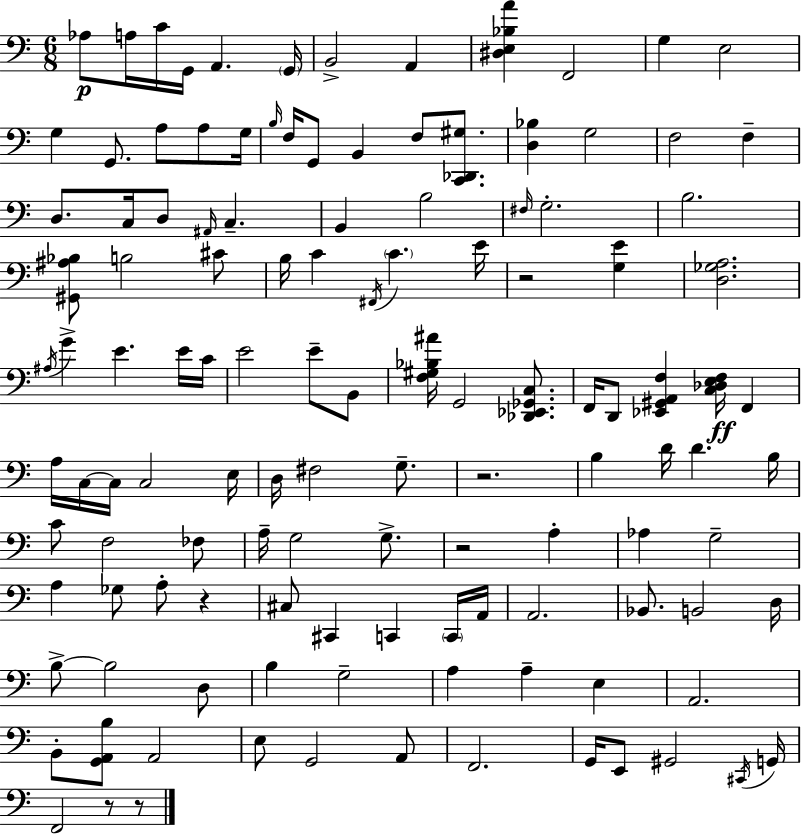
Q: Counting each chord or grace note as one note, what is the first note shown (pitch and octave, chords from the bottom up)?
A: Ab3